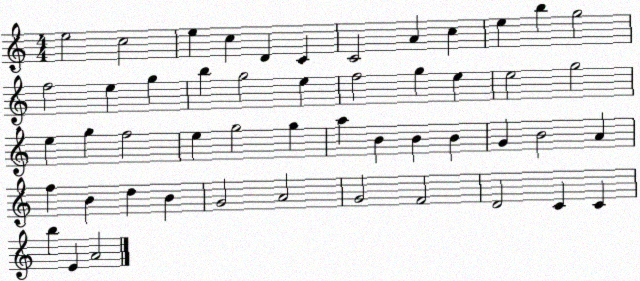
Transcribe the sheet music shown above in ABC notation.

X:1
T:
M:4/4
L:1/8
K:C
e4 c4 | e2 c2 D2 C2 | C4 A2 c2 | e2 b2 g4 |
f4 e2 g2 | b2 g4 e2 | f4 g2 e2 | e4 g4 |
e2 g2 f4 | e2 g4 g2 | a2 B2 B2 B2 | G2 B4 A2 |
f2 B2 d2 B2 | G4 A4 | G4 F4 | D4 C2 C2 |
b2 E2 A4 |]